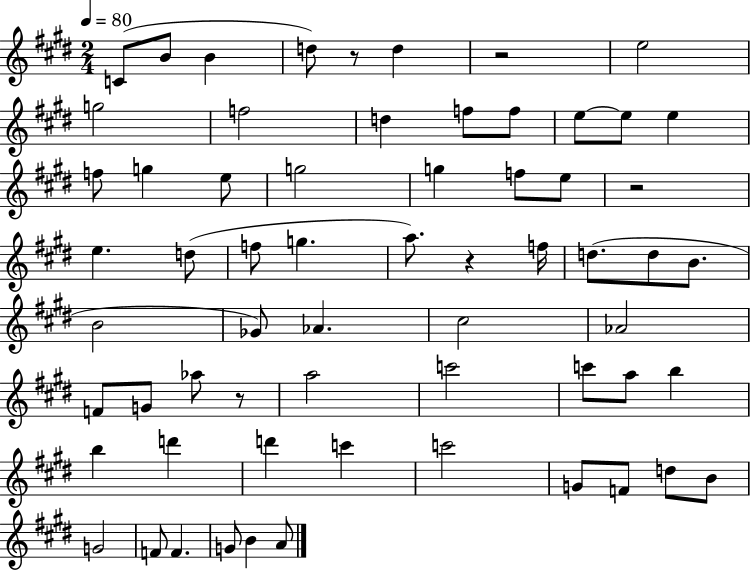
X:1
T:
M:2/4
L:1/8
Q:1/4=80
K:E
(=C B B2 | =d) z =d2 | z4 | e4 |
=g4 | =f4 | =d2 =f =f | e- e e2 |
=f =g2 e | =g4 | =g2 =f e | z4 |
e3 (=d | =f =g3 | a3/2) z2 =f/2 | (=d3/2 =d B3/2 |
B4 | _G) _A3 | c4 | _A4 |
=F =G _a z | a4 | =c'4 | =c' a b2 |
b2 =d'2 | =d'2 =c'2 | =c'4 | =G =F =d B |
=G4 | =F =F3 | =G B2 A |]